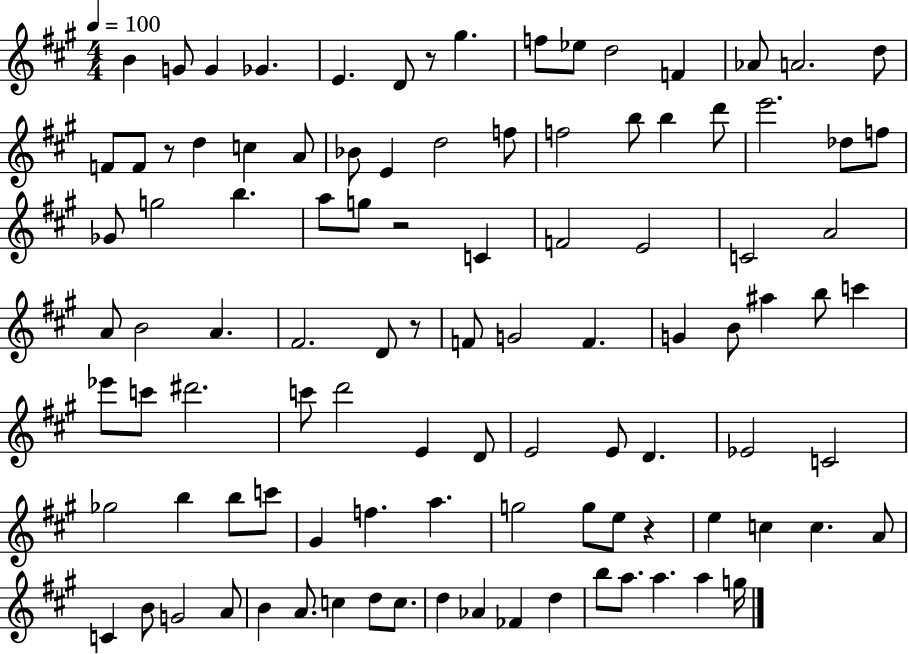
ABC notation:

X:1
T:
M:4/4
L:1/8
Q:1/4=100
K:A
B2 =G =G2 _G3 | E3 D z g3 | =f _e d4 =F2 | _A =A6 d |
=F =F z d2 =c2 A | _B E2 d4 =f | =f4 b b2 d' | e'6 _d =f |
_G =g4 b3 | a =g z4 =C2 | =F4 E4 | =C4 A4 |
A B4 A3 | F6 D z | =F =G4 =F3 | =G2 B ^a2 b =c'2 |
_e' =c' ^d'6 | =c' d'4 E2 D | E4 E D3 | _E4 =C4 |
_g4 b2 b =c' | G2 =f3 a3 | =g4 =g e z2 | e2 =c2 =c3 A |
=C2 B =G4 A | B2 A3/2 =c2 d =c3/2 | d2 _A2 _F2 d2 | b a3/2 a3 a2 =g/2 |]